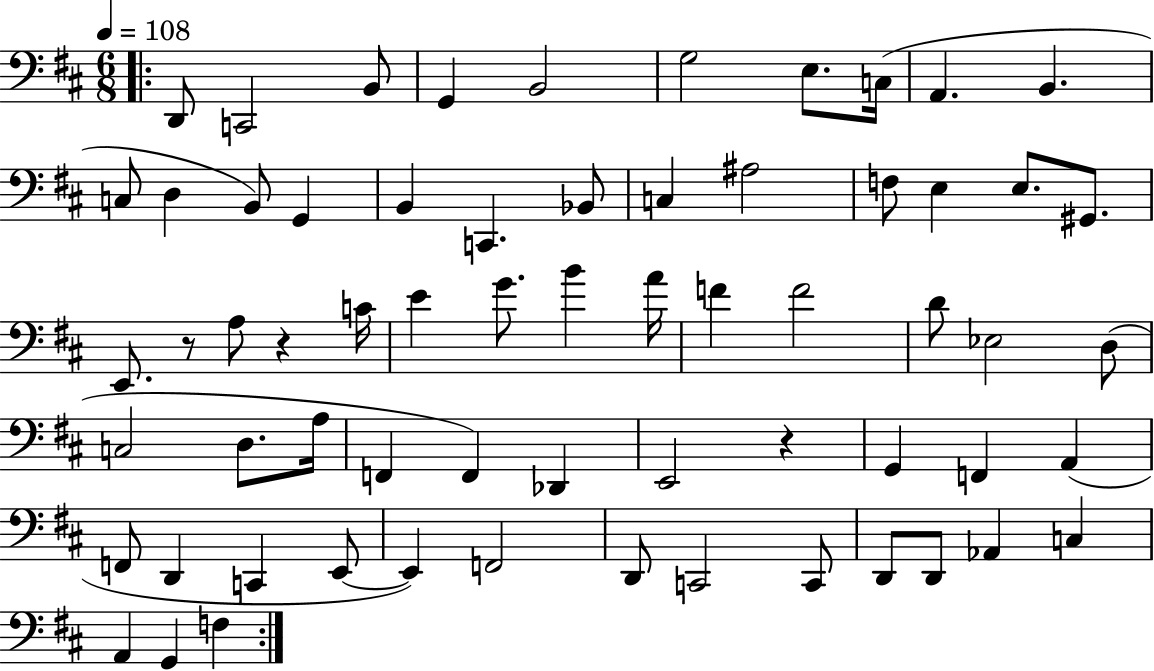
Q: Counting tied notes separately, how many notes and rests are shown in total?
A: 64